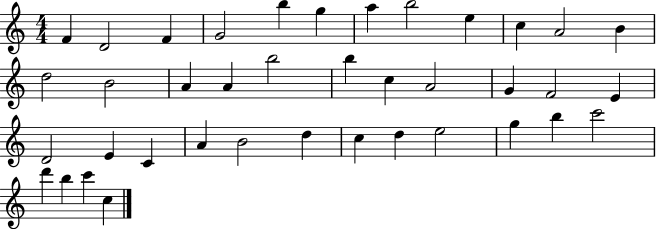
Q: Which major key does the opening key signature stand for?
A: C major